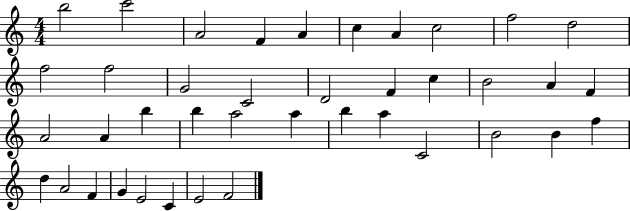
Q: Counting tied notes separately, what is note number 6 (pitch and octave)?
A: C5